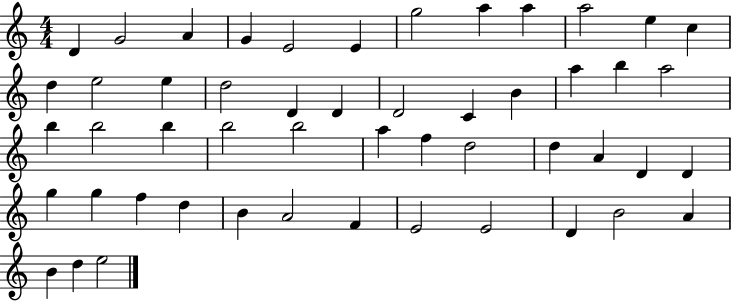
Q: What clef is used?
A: treble